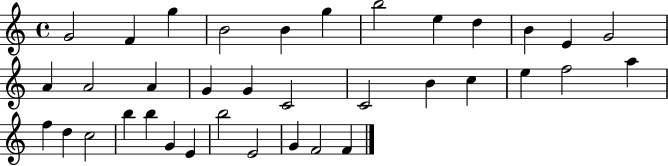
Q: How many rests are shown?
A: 0